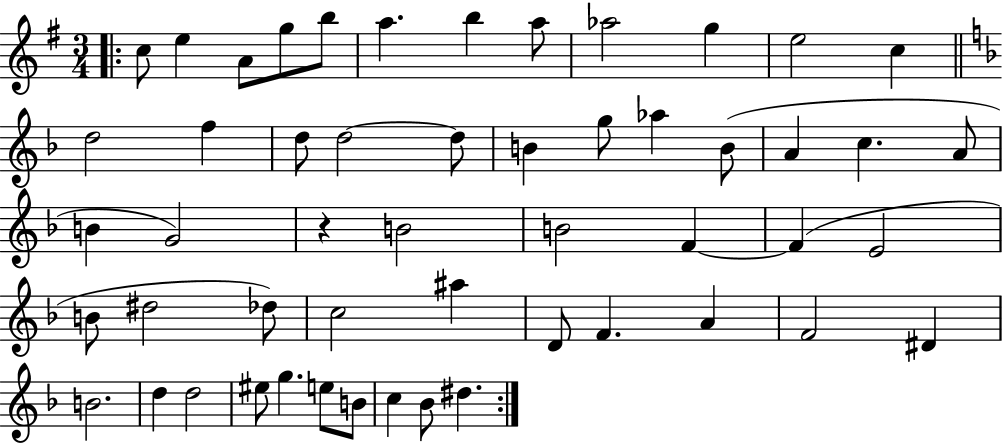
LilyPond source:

{
  \clef treble
  \numericTimeSignature
  \time 3/4
  \key g \major
  \repeat volta 2 { \bar ".|:" c''8 e''4 a'8 g''8 b''8 | a''4. b''4 a''8 | aes''2 g''4 | e''2 c''4 | \break \bar "||" \break \key f \major d''2 f''4 | d''8 d''2~ d''8 | b'4 g''8 aes''4 b'8( | a'4 c''4. a'8 | \break b'4 g'2) | r4 b'2 | b'2 f'4~ | f'4( e'2 | \break b'8 dis''2 des''8) | c''2 ais''4 | d'8 f'4. a'4 | f'2 dis'4 | \break b'2. | d''4 d''2 | eis''8 g''4. e''8 b'8 | c''4 bes'8 dis''4. | \break }
}